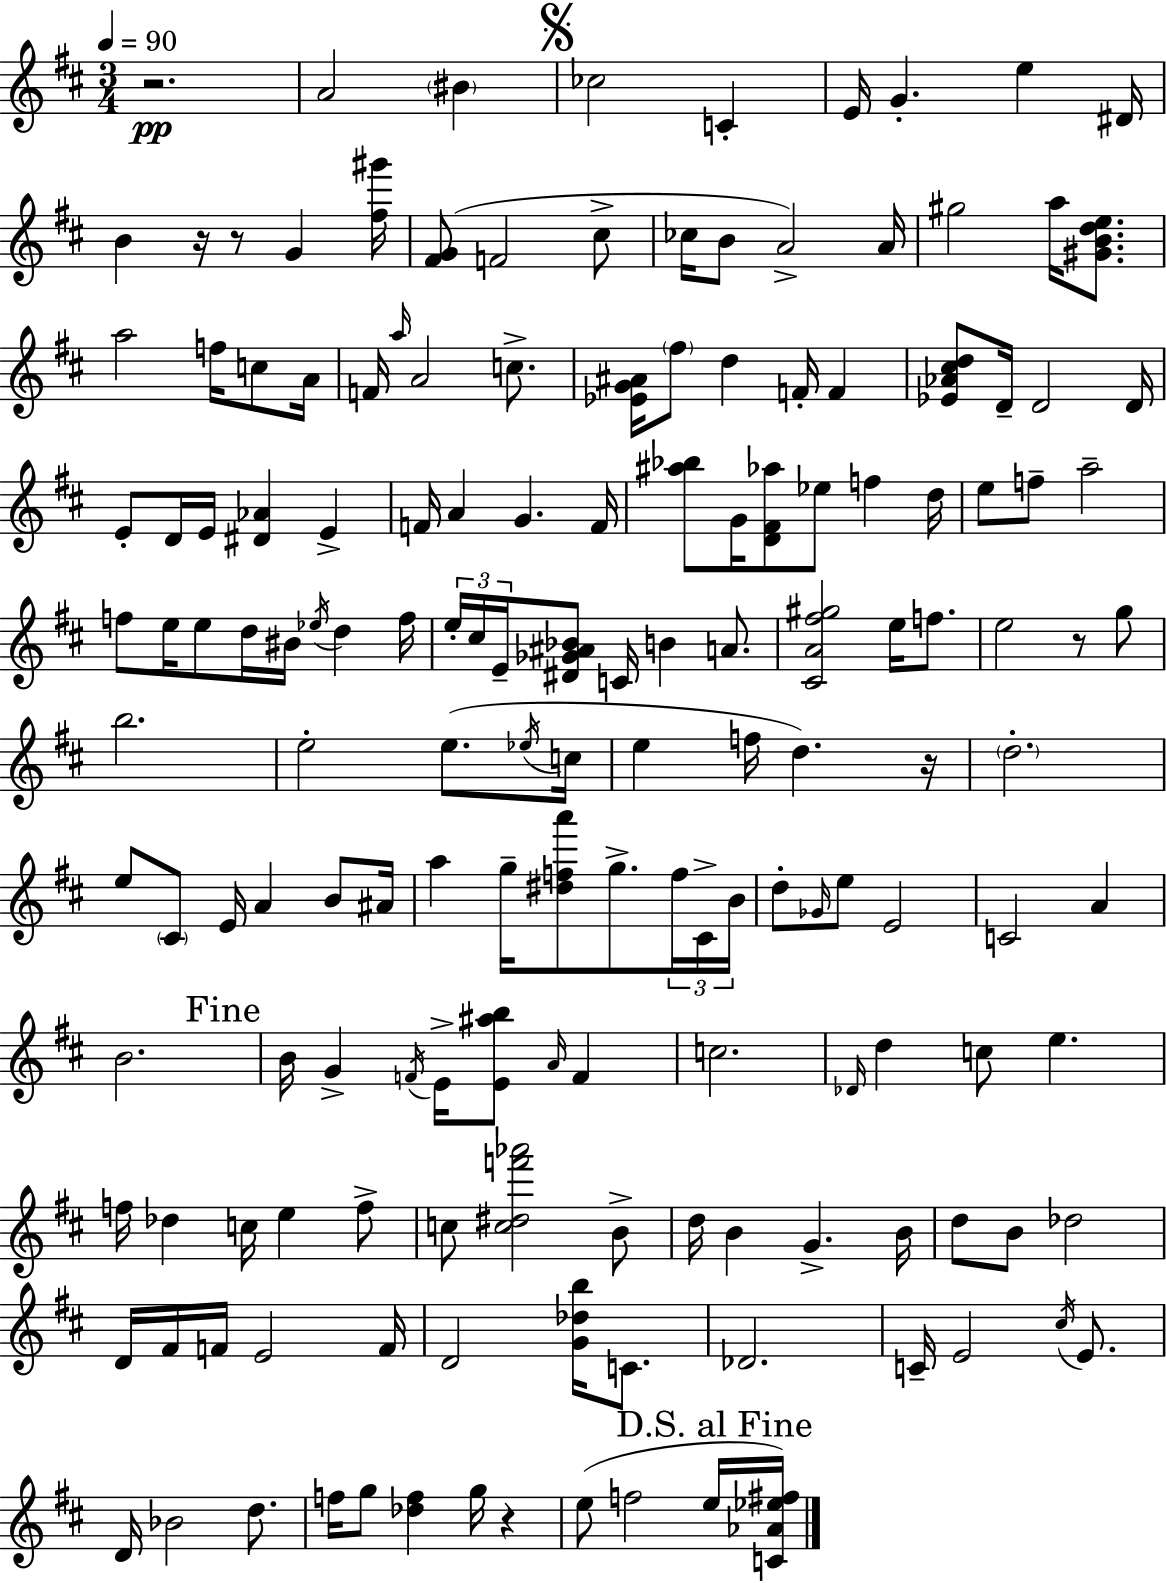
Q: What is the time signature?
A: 3/4